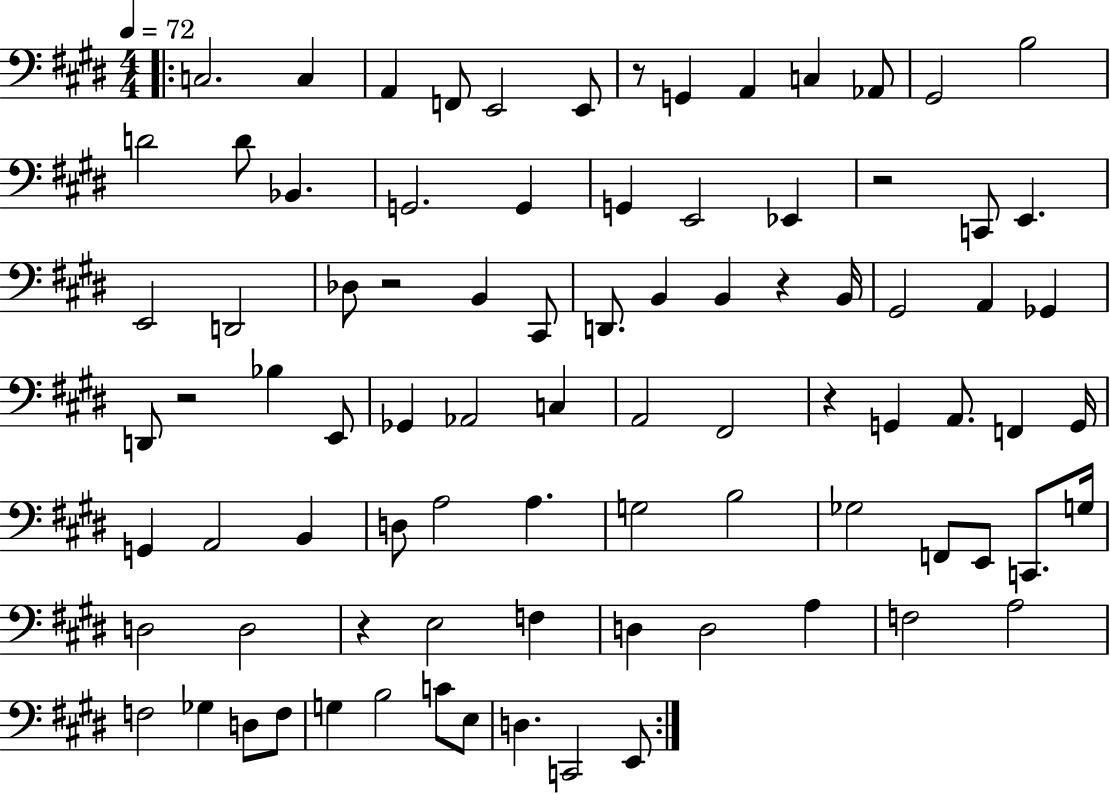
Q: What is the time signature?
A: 4/4